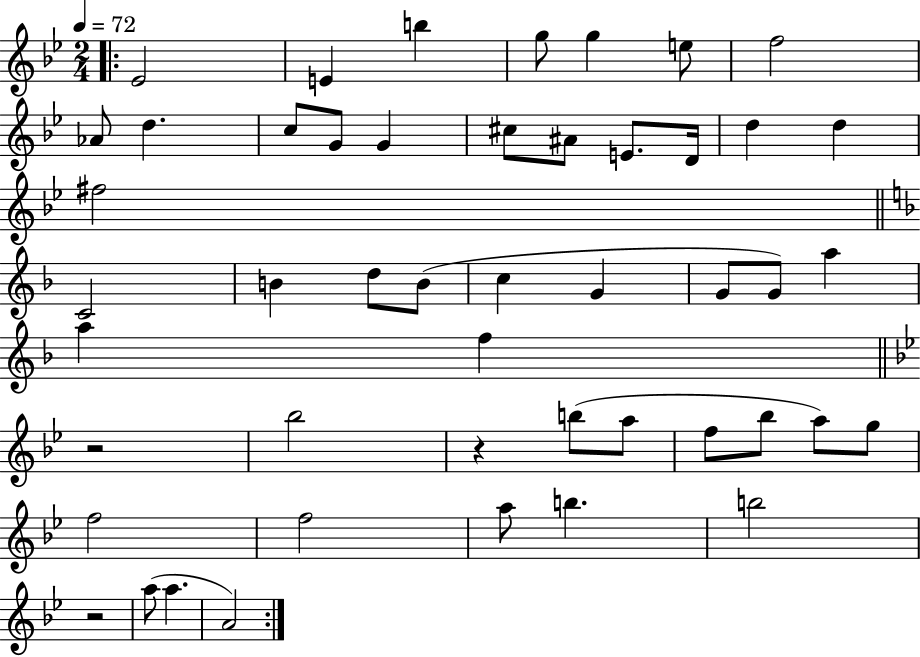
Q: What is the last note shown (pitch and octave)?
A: A4